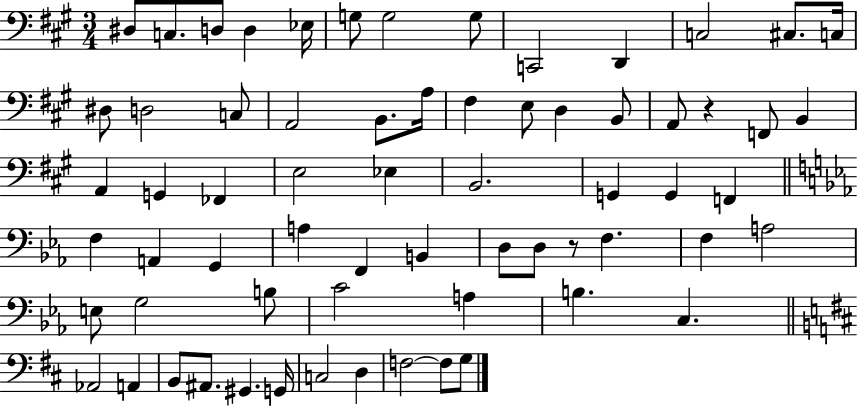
{
  \clef bass
  \numericTimeSignature
  \time 3/4
  \key a \major
  dis8 c8. d8 d4 ees16 | g8 g2 g8 | c,2 d,4 | c2 cis8. c16 | \break dis8 d2 c8 | a,2 b,8. a16 | fis4 e8 d4 b,8 | a,8 r4 f,8 b,4 | \break a,4 g,4 fes,4 | e2 ees4 | b,2. | g,4 g,4 f,4 | \break \bar "||" \break \key c \minor f4 a,4 g,4 | a4 f,4 b,4 | d8 d8 r8 f4. | f4 a2 | \break e8 g2 b8 | c'2 a4 | b4. c4. | \bar "||" \break \key d \major aes,2 a,4 | b,8 ais,8. gis,4. g,16 | c2 d4 | f2~ f8 g8 | \break \bar "|."
}